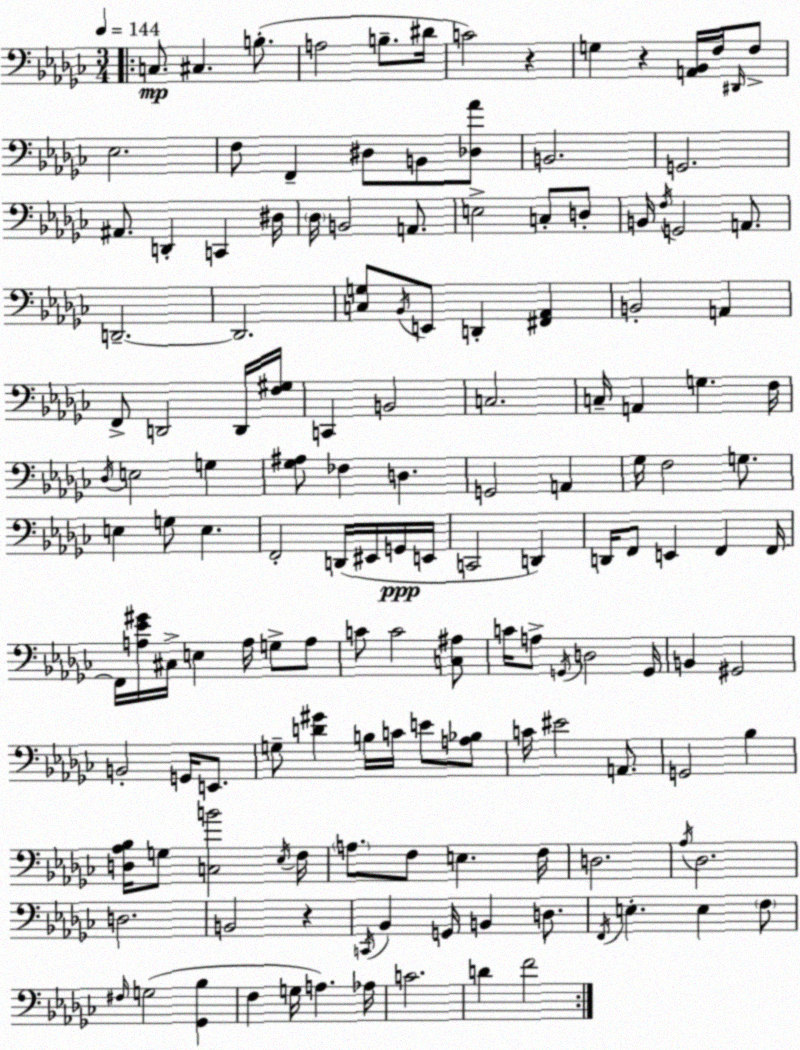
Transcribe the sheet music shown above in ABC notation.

X:1
T:
M:3/4
L:1/8
Q:1/4=144
K:Ebm clef=bass
|: !mp!=C,3/2 ^C,3 (.=B,3/2 | =A,4 !tenuto!=B,3/2 ^D/2 | =C4) z2 | =G,2 z2 [=A,,B,,]/2 F,/2 {^D,,/2} !accent!F, |
E,6 | F, !tenuto!F,,2 ^D, =B,, [_D,A] | =B,,6 | =G,,6 |
^A,,3/2 .=D,,2 =C,,2 ^D,/2 | D,/2 =B,,4 =A,,3/2 | !accent!=E,4 .=C, .=D, | =B,,/2 {/F,/2} =G,,4 =A,,3/2 |
!tenuto!=D,,6- | =D,,6 | [=C,=G,] {/B,,/2} =E,, .=D,,2 [^F,,A,,]2 | .=B,,4 =A,,2 |
!accent!F,, =D,,4 =D,,/2 [F,^G,]/2 | =C,,2 =B,,4 | =C,6 | !tenuto!=C,/2 =A,,2 =G,3 F,/2 |
{/D,/2} =E,4 =G,2 | [G,^A,] _F,2 =D,3 | =G,,4 =A,,2 | G,/2 F,4 =G,3/2 |
=E,2 =G, =E,3 | .F,,4 (=D,,/2 ^E,,/2 !ppp!=G,,/2 =E,,/2 | =C,,4 =D,,2) | =D,,/2 F,, =E,,2 F,,2 F,,/2- |
F,,/2 [=A,E^G]/2 !accent!^C,/2 =E,2 =A,/2 !accent!=G, =A, | =C =C4 [=C,^A,] | =C/2 !accent!=A, {/=G,,/2} =D,4 =G,,/2 | =B,,2 ^G,,4 |
.=B,,4 =G,,/2 =E,,3/2 | !tenuto!=G, [=D^G]2 =B,/2 =C/2 =E [=A,_B,] | =C/2 ^E4 =A,,3/2 | =G,,4 B,2 |
[=D,A,B,]/2 =G, [=C,=B]4 {/E,/2} F,/2 | =A,3/2 F, =E,3 F,/2 | =D,6 | {/A,/2} D,6 |
=D,6 | =B,,4 z2 | {/=C,,/2} B,,2 =G,,/2 =B,,2 =D,3/2 | {/F,,/2} .=E,3 =E,2 F, |
{^F,/2} (=G,4 [_G,,B,]2 | F,2 =G,/2 =A,3) _A,/2 | =C6 | =D2 F4 :|